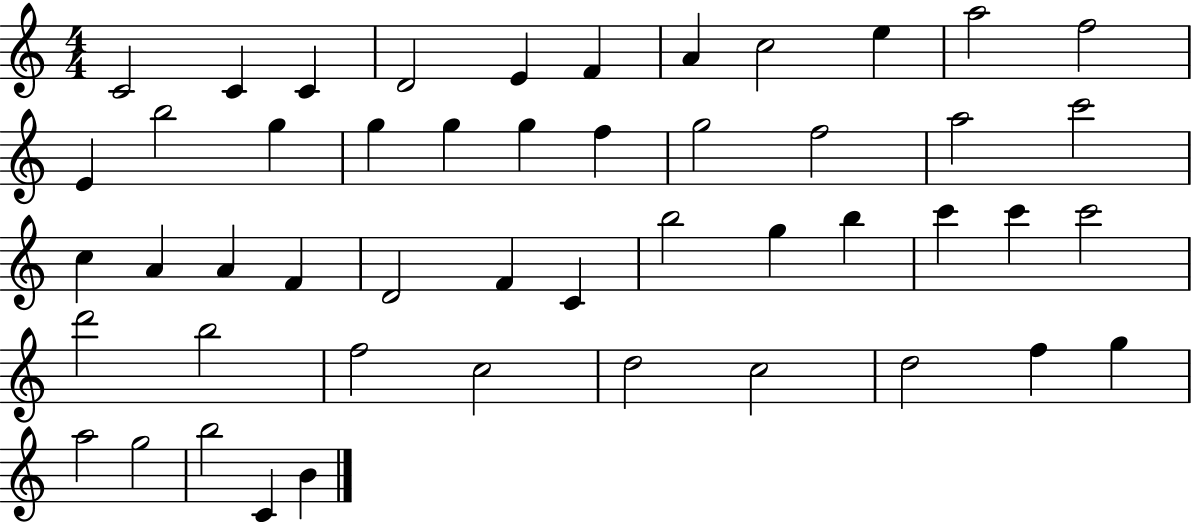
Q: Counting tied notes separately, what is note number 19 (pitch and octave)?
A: G5